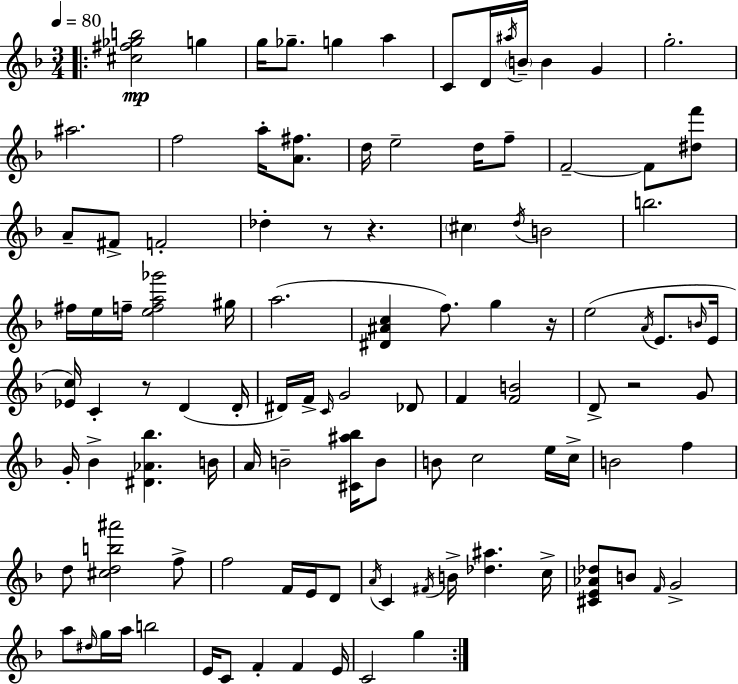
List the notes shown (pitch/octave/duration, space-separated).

[C#5,F#5,Gb5,B5]/h G5/q G5/s Gb5/e. G5/q A5/q C4/e D4/s {A#5/s} B4/s B4/q G4/q G5/h. A#5/h. F5/h A5/s [A4,F#5]/e. D5/s E5/h D5/s F5/e F4/h F4/e [D#5,F6]/e A4/e F#4/e F4/h Db5/q R/e R/q. C#5/q {D5/s} B4/h B5/h. F#5/s E5/s F5/s [E5,F5,A5,Gb6]/h G#5/s A5/h. [D#4,A#4,C5]/q F5/e. G5/q R/s E5/h {A4/s} E4/e. {B4/s} E4/s [Eb4,C5]/s C4/q R/e D4/q D4/s D#4/s F4/s {C4/s} G4/h Db4/e F4/q [F4,B4]/h D4/e R/h G4/e G4/s Bb4/q [D#4,Ab4,Bb5]/q. B4/s A4/s B4/h [C#4,A#5,Bb5]/s B4/e B4/e C5/h E5/s C5/s B4/h F5/q D5/e [C#5,D5,B5,A#6]/h F5/e F5/h F4/s E4/s D4/e {A4/s} C4/q {F#4/s} B4/s [Db5,A#5]/q. C5/s [C#4,E4,Ab4,Db5]/e B4/e {F4/s} G4/h A5/e {D#5/s} G5/s A5/s B5/h E4/s C4/e F4/q F4/q E4/s C4/h G5/q